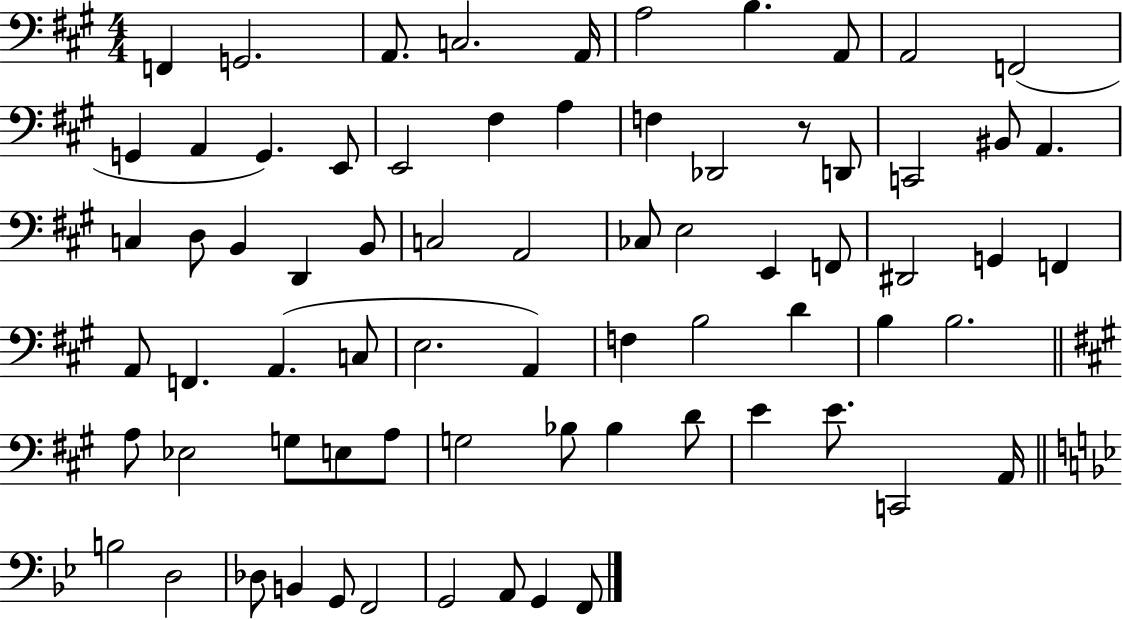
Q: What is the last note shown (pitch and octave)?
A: F2